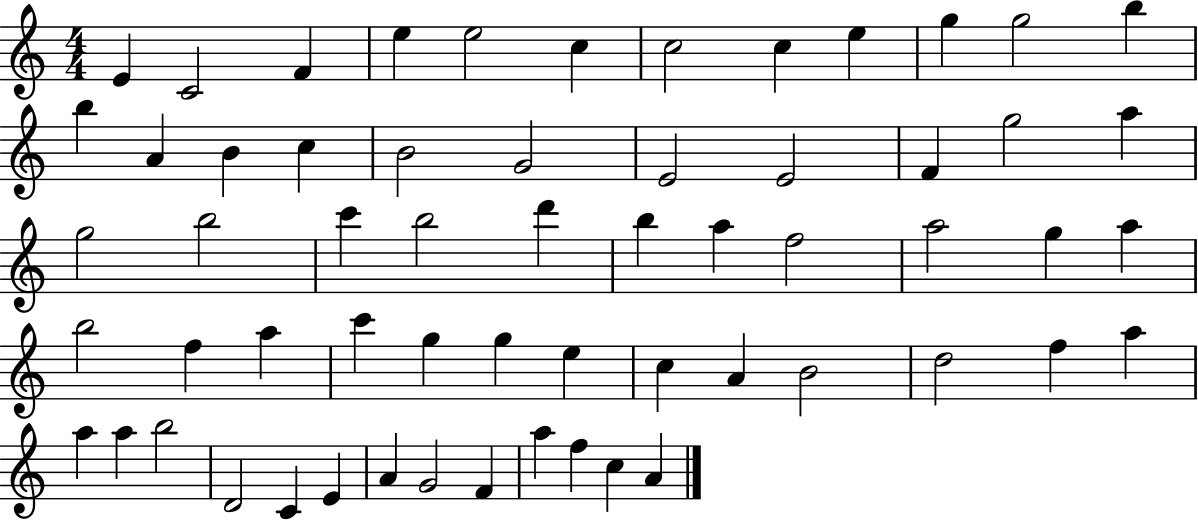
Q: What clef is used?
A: treble